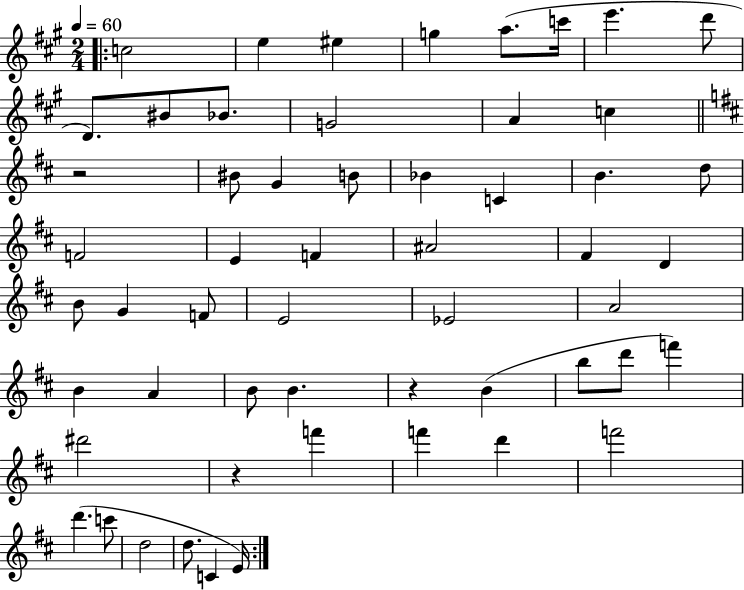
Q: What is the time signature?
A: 2/4